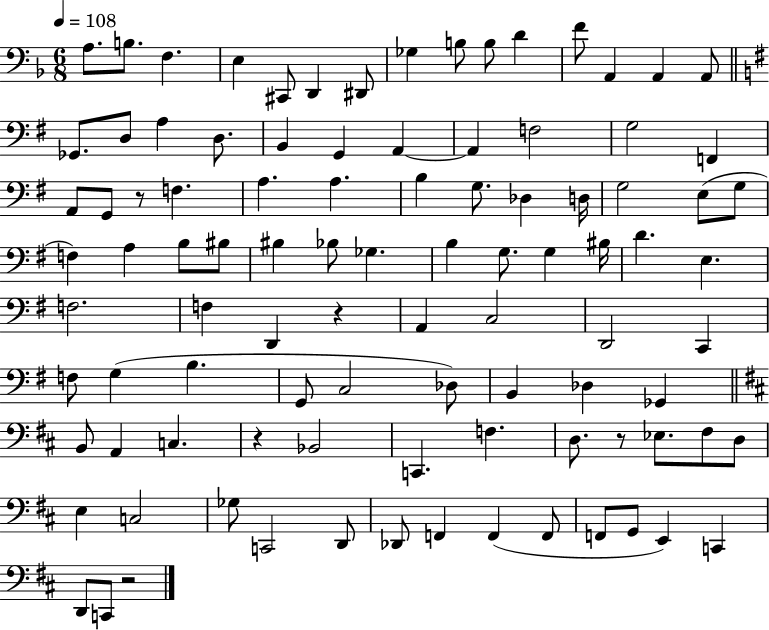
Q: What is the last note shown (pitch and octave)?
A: C2